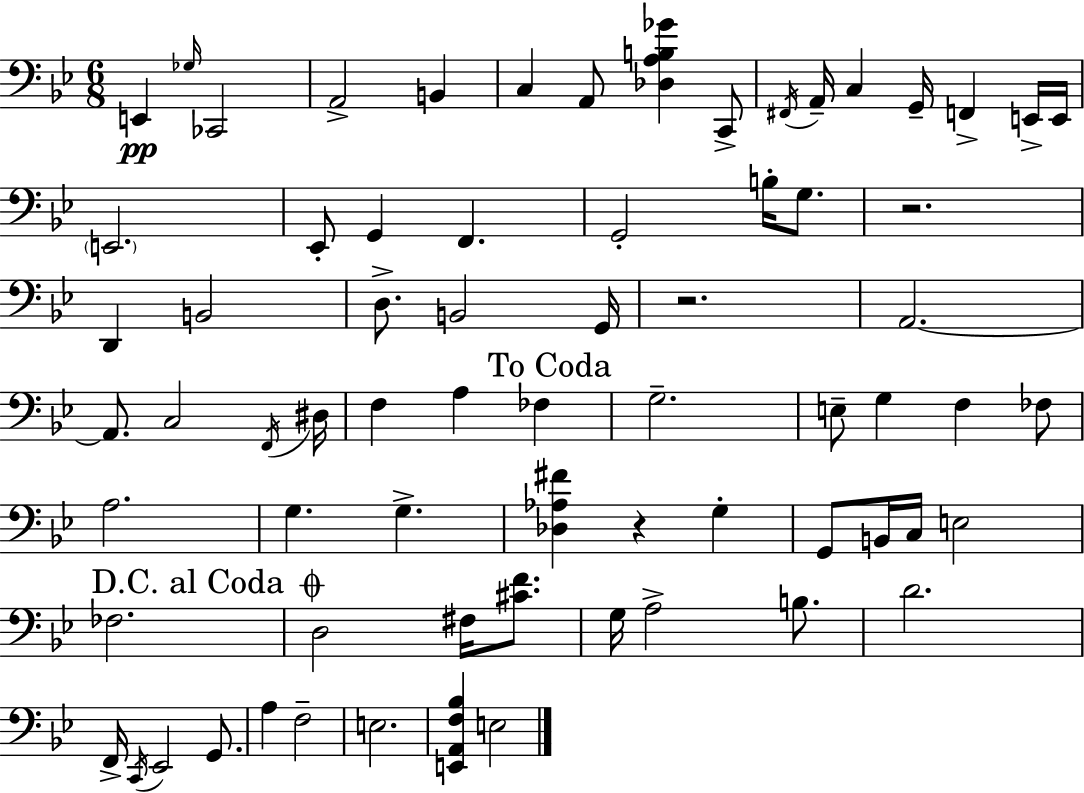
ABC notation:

X:1
T:
M:6/8
L:1/8
K:Bb clef=bass
!pp!=E,,2 {_G,/2} _C,,4 | !accent!A,,4 =B,,2 | C,2 A,, [_D,A,=B,_G]2 !accent!C,, | {/^F,,/2} !tenuto!A,,/2 C,2 !tenuto!G,,/2 !accent!=F,,2 !accent!=E,,/2 =E,,/2 |
=E,,6 | .E,, G,,2 F,,3 | .G,,4 .=B,/2 G,3/2 | z6 |
D,,2 =B,,4 | !accent!D,3/2 =B,,4 G,,/2 | z6 | A,,6- |
A,,3/2 C,4 {/F,,/2} ^D,/2 | F,2 A,2 _F,2 "^To Coda"| !tenuto!G,6 | !tenuto!=E, G,2 F,2 _F, |
A,6 | G,3 !accent!G,3 | [_D,_A,^F]2 z2 .G,2 | G,, =B,,/2 C,/2 =E,4 |
_F,6 "^D.C. al Coda"| !coda!D,4 ^F,/2 [^C=F]3/2 | G,/2 !accent!A,4 =B,3/2 | D6 |
!accent!F,,/2 {/C,,/2} E,,4 G,,3/2 | A,2 !tenuto!F,4 | =E,6 | [=E,,A,,F,B,]2 =E,4 |]